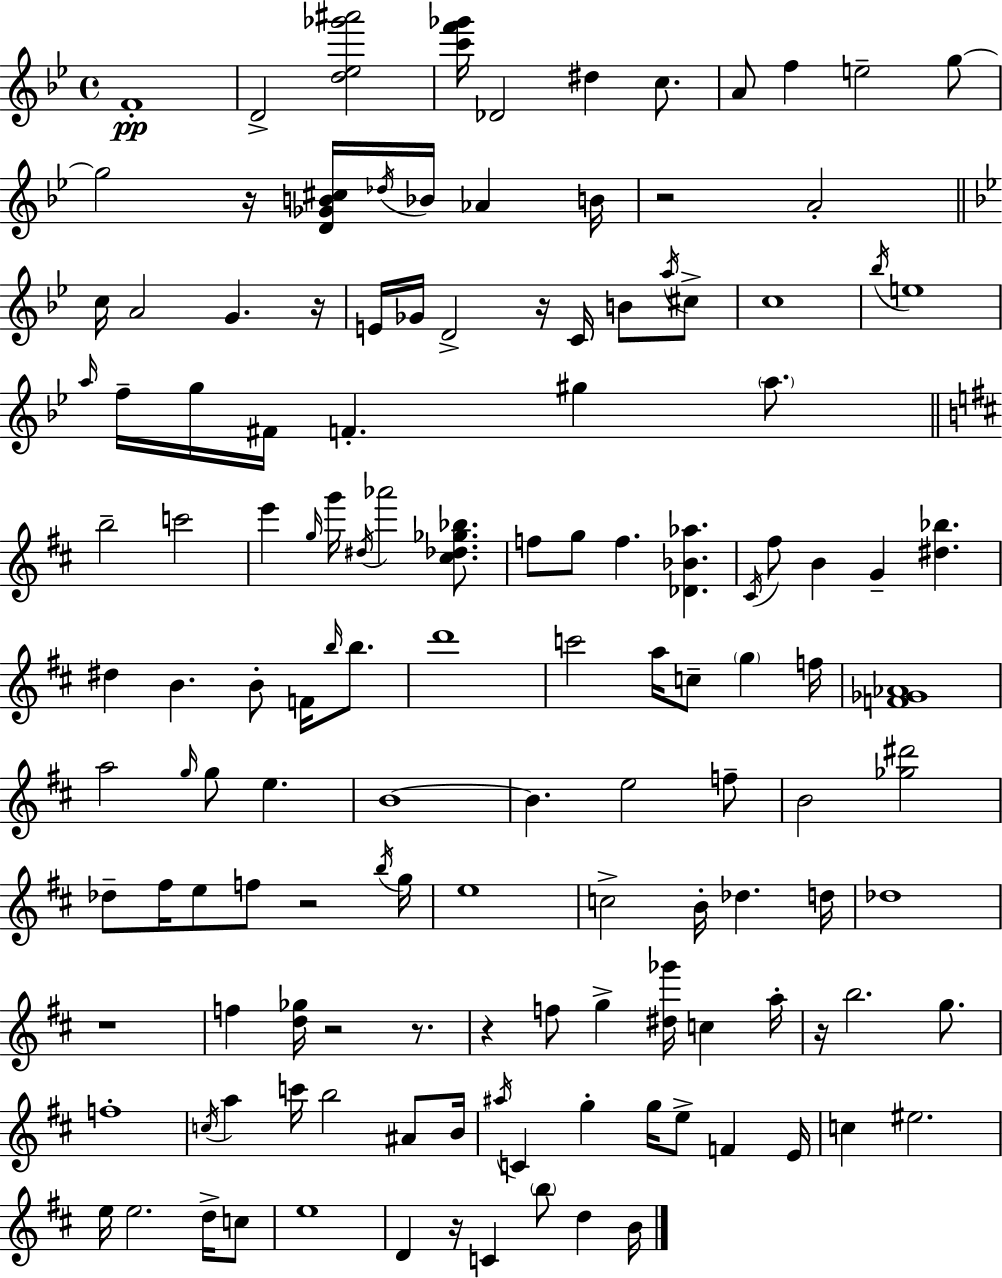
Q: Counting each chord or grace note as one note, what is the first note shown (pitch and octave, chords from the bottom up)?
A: F4